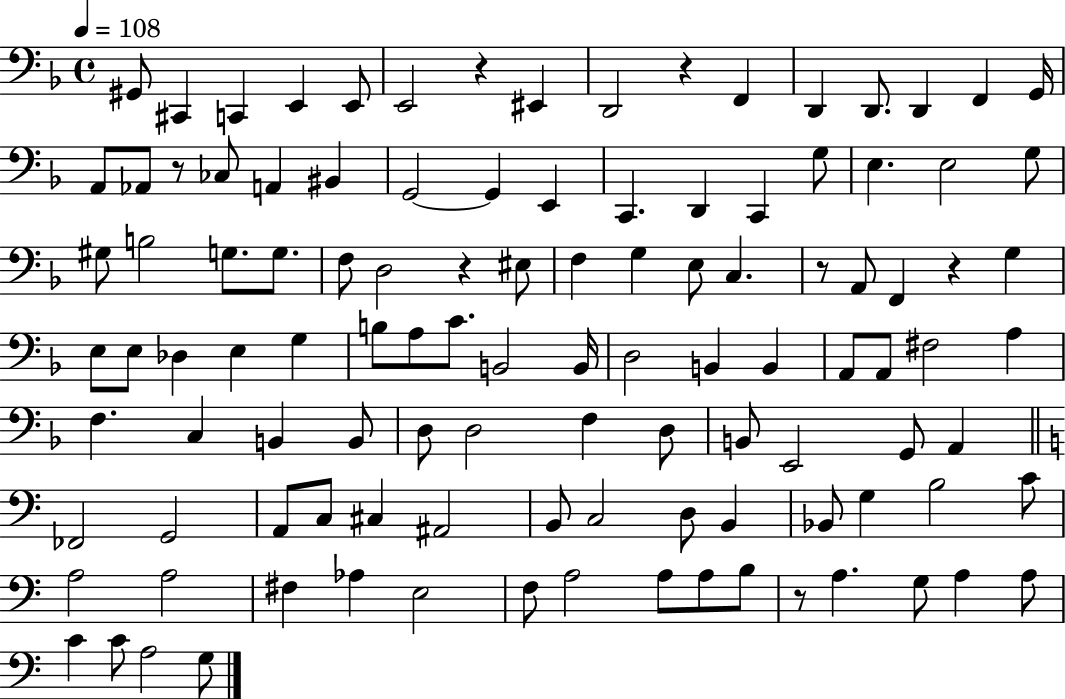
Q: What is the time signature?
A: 4/4